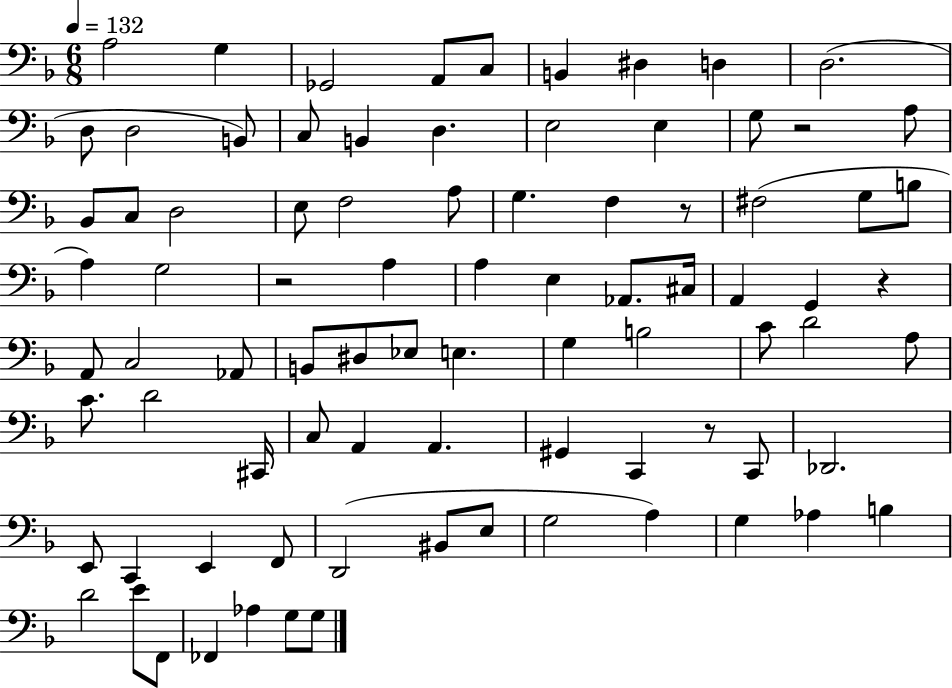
X:1
T:
M:6/8
L:1/8
Q:1/4=132
K:F clef=bass
A,4 G,2 | _G,,4 A,, C, | =B,,2 ^D,2 =D,2 | (D,6 |
D, D,4 =B,,) | C, =B,,2 D,3 | E,4 E,2 | G, z4 A, |
B,, C, D,4 | E, F,4 A, | G,3 F,2 z | (^F,4 G, =B, |
A,2) G,4 | z4 A,2 | A,2 E,2 _A,,3/2 ^C,/2 | A,,2 G,,2 z2 |
A,, C,4 _A,, | =B,, ^D, _E, =E,3 | G,2 =B,4 | C D4 A, |
C3/2 D4 ^C,,/2 | C, A,,2 A,,3 | ^G,,2 C,,2 z C,, | _D,,6 |
E,, C,,2 E,,2 F,, | (D,,4 ^B,, E, | G,4 A,2) | G,2 _A,2 =B,2 |
D4 E F,, | _F,,2 _A,2 G, G, |]